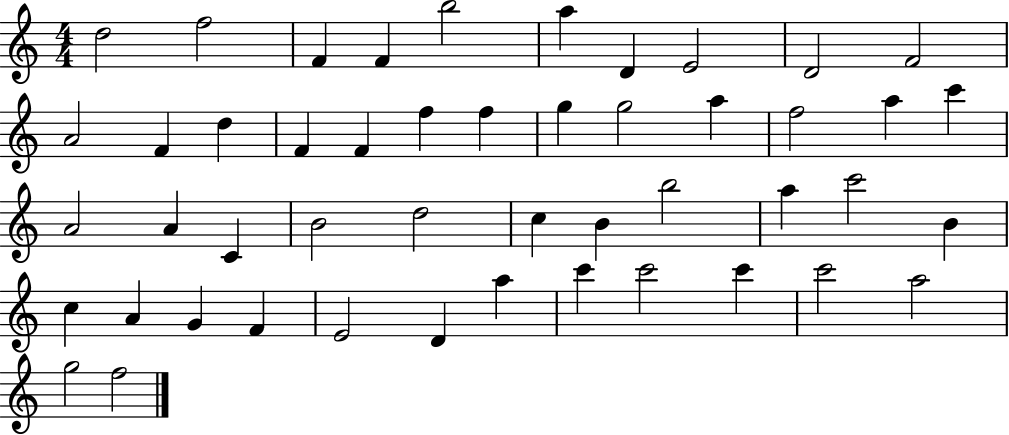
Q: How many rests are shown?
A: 0